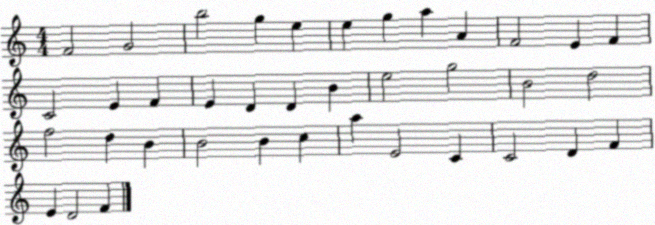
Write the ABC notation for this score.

X:1
T:
M:4/4
L:1/8
K:C
F4 G4 | b4 g2 e2 | e2 g2 a2 A2 | F4 E2 F2 |
C4 E2 F2 | E2 D2 D2 B2 | e4 g4 | B4 d4 |
f4 d2 B2 | B4 B2 c2 | a2 E4 C2 | C4 D2 F2 |
E2 D4 F2 |]